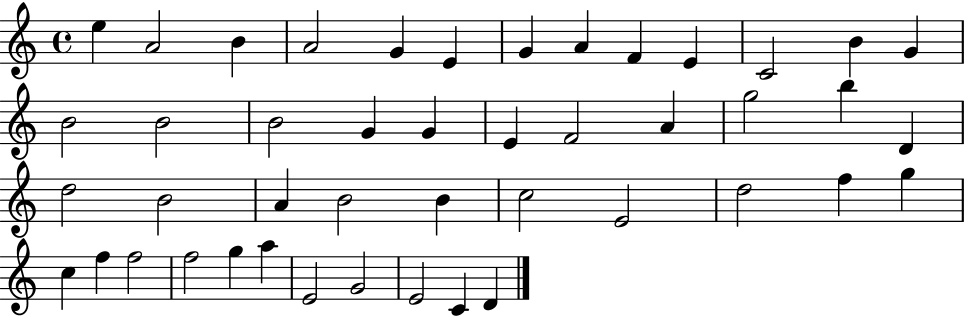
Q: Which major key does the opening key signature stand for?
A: C major